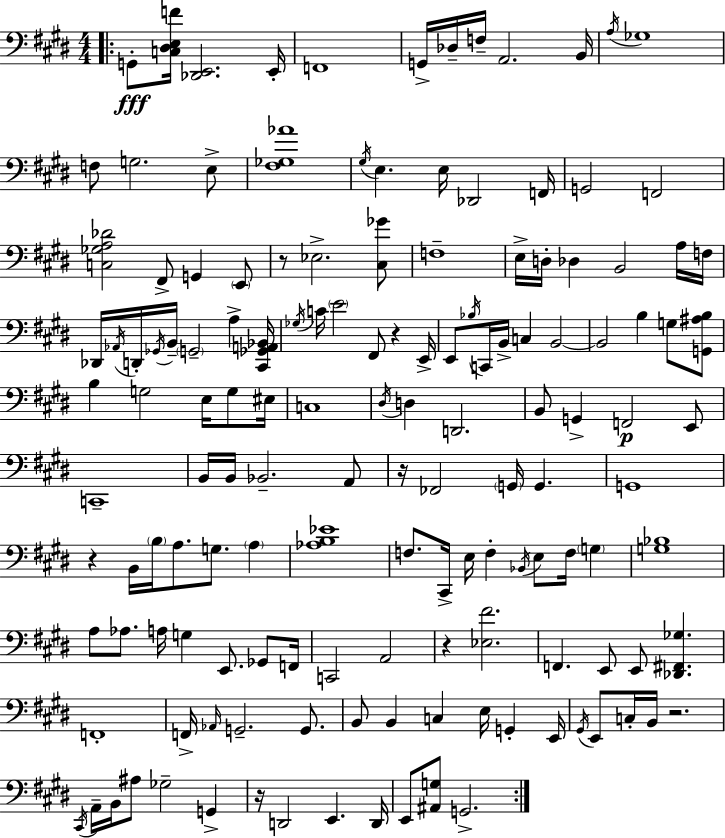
G2/e [C3,D#3,E3,F4]/s [Db2,E2]/h. E2/s F2/w G2/s Db3/s F3/s A2/h. B2/s {A3/s} Gb3/w F3/e G3/h. E3/e [F#3,Gb3,Ab4]/w {G#3/s} E3/q. E3/s Db2/h F2/s G2/h F2/h [C3,Gb3,A3,Db4]/h F#2/e G2/q E2/e R/e Eb3/h. [C#3,Gb4]/e F3/w E3/s D3/s Db3/q B2/h A3/s F3/s Db2/s {Ab2/s} D2/s {Gb2/s} B2/s G2/h A3/q [C#2,Gb2,A2,Bb2]/s {Gb3/s} C4/s E4/h F#2/e R/q E2/s E2/e {Bb3/s} C2/s B2/s C3/q B2/h B2/h B3/q G3/e [G2,A#3,B3]/e B3/q G3/h E3/s G3/e E#3/s C3/w {D#3/s} D3/q D2/h. B2/e G2/q F2/h E2/e C2/w B2/s B2/s Bb2/h. A2/e R/s Fb2/h G2/s G2/q. G2/w R/q B2/s B3/s A3/e. G3/e. A3/q [Ab3,B3,Eb4]/w F3/e. C#2/s E3/s F3/q {Bb2/s} E3/e F3/s G3/q [G3,Bb3]/w A3/e Ab3/e. A3/s G3/q E2/e. Gb2/e F2/s C2/h A2/h R/q [Eb3,F#4]/h. F2/q. E2/e E2/e [Db2,F#2,Gb3]/q. F2/w F2/s {Ab2/s} G2/h. G2/e. B2/e B2/q C3/q E3/s G2/q E2/s {G#2/s} E2/e C3/s B2/s R/h. {C#2/s} A2/s B2/s A#3/e Gb3/h G2/q R/s D2/h E2/q. D2/s E2/e [A#2,G3]/e G2/h.